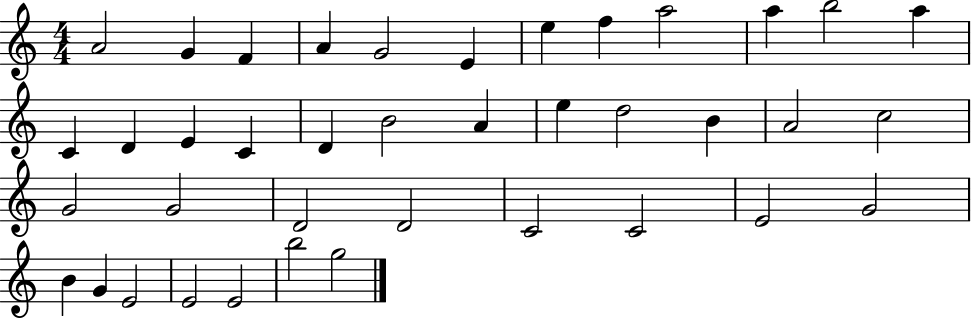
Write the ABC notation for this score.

X:1
T:
M:4/4
L:1/8
K:C
A4 G2 F2 | A2 G4 E2 | e2 f2 a4 | a2 b4 a2 |
C2 D2 E2 C2 | D2 B4 A2 | e2 d4 B2 | A4 c4 |
G4 G4 | D4 D4 | C4 C4 | E4 G4 |
B2 G2 E4 | E4 E4 | b4 g4 |]